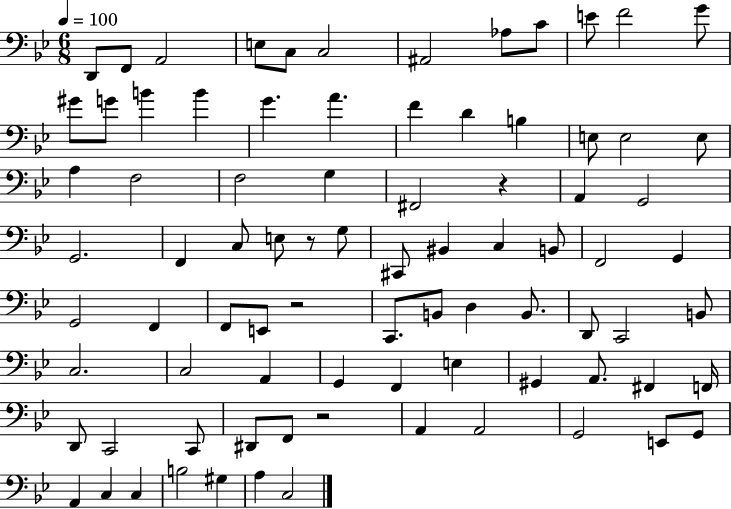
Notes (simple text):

D2/e F2/e A2/h E3/e C3/e C3/h A#2/h Ab3/e C4/e E4/e F4/h G4/e G#4/e G4/e B4/q B4/q G4/q. A4/q. F4/q D4/q B3/q E3/e E3/h E3/e A3/q F3/h F3/h G3/q F#2/h R/q A2/q G2/h G2/h. F2/q C3/e E3/e R/e G3/e C#2/e B#2/q C3/q B2/e F2/h G2/q G2/h F2/q F2/e E2/e R/h C2/e. B2/e D3/q B2/e. D2/e C2/h B2/e C3/h. C3/h A2/q G2/q F2/q E3/q G#2/q A2/e. F#2/q F2/s D2/e C2/h C2/e D#2/e F2/e R/h A2/q A2/h G2/h E2/e G2/e A2/q C3/q C3/q B3/h G#3/q A3/q C3/h